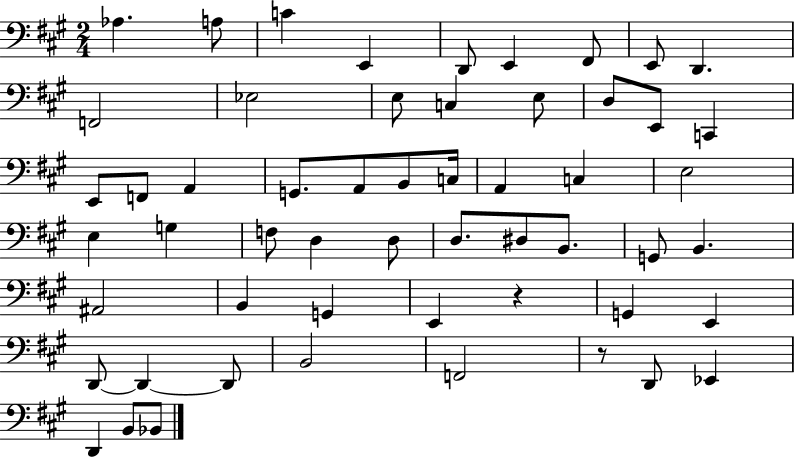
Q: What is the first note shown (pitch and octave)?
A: Ab3